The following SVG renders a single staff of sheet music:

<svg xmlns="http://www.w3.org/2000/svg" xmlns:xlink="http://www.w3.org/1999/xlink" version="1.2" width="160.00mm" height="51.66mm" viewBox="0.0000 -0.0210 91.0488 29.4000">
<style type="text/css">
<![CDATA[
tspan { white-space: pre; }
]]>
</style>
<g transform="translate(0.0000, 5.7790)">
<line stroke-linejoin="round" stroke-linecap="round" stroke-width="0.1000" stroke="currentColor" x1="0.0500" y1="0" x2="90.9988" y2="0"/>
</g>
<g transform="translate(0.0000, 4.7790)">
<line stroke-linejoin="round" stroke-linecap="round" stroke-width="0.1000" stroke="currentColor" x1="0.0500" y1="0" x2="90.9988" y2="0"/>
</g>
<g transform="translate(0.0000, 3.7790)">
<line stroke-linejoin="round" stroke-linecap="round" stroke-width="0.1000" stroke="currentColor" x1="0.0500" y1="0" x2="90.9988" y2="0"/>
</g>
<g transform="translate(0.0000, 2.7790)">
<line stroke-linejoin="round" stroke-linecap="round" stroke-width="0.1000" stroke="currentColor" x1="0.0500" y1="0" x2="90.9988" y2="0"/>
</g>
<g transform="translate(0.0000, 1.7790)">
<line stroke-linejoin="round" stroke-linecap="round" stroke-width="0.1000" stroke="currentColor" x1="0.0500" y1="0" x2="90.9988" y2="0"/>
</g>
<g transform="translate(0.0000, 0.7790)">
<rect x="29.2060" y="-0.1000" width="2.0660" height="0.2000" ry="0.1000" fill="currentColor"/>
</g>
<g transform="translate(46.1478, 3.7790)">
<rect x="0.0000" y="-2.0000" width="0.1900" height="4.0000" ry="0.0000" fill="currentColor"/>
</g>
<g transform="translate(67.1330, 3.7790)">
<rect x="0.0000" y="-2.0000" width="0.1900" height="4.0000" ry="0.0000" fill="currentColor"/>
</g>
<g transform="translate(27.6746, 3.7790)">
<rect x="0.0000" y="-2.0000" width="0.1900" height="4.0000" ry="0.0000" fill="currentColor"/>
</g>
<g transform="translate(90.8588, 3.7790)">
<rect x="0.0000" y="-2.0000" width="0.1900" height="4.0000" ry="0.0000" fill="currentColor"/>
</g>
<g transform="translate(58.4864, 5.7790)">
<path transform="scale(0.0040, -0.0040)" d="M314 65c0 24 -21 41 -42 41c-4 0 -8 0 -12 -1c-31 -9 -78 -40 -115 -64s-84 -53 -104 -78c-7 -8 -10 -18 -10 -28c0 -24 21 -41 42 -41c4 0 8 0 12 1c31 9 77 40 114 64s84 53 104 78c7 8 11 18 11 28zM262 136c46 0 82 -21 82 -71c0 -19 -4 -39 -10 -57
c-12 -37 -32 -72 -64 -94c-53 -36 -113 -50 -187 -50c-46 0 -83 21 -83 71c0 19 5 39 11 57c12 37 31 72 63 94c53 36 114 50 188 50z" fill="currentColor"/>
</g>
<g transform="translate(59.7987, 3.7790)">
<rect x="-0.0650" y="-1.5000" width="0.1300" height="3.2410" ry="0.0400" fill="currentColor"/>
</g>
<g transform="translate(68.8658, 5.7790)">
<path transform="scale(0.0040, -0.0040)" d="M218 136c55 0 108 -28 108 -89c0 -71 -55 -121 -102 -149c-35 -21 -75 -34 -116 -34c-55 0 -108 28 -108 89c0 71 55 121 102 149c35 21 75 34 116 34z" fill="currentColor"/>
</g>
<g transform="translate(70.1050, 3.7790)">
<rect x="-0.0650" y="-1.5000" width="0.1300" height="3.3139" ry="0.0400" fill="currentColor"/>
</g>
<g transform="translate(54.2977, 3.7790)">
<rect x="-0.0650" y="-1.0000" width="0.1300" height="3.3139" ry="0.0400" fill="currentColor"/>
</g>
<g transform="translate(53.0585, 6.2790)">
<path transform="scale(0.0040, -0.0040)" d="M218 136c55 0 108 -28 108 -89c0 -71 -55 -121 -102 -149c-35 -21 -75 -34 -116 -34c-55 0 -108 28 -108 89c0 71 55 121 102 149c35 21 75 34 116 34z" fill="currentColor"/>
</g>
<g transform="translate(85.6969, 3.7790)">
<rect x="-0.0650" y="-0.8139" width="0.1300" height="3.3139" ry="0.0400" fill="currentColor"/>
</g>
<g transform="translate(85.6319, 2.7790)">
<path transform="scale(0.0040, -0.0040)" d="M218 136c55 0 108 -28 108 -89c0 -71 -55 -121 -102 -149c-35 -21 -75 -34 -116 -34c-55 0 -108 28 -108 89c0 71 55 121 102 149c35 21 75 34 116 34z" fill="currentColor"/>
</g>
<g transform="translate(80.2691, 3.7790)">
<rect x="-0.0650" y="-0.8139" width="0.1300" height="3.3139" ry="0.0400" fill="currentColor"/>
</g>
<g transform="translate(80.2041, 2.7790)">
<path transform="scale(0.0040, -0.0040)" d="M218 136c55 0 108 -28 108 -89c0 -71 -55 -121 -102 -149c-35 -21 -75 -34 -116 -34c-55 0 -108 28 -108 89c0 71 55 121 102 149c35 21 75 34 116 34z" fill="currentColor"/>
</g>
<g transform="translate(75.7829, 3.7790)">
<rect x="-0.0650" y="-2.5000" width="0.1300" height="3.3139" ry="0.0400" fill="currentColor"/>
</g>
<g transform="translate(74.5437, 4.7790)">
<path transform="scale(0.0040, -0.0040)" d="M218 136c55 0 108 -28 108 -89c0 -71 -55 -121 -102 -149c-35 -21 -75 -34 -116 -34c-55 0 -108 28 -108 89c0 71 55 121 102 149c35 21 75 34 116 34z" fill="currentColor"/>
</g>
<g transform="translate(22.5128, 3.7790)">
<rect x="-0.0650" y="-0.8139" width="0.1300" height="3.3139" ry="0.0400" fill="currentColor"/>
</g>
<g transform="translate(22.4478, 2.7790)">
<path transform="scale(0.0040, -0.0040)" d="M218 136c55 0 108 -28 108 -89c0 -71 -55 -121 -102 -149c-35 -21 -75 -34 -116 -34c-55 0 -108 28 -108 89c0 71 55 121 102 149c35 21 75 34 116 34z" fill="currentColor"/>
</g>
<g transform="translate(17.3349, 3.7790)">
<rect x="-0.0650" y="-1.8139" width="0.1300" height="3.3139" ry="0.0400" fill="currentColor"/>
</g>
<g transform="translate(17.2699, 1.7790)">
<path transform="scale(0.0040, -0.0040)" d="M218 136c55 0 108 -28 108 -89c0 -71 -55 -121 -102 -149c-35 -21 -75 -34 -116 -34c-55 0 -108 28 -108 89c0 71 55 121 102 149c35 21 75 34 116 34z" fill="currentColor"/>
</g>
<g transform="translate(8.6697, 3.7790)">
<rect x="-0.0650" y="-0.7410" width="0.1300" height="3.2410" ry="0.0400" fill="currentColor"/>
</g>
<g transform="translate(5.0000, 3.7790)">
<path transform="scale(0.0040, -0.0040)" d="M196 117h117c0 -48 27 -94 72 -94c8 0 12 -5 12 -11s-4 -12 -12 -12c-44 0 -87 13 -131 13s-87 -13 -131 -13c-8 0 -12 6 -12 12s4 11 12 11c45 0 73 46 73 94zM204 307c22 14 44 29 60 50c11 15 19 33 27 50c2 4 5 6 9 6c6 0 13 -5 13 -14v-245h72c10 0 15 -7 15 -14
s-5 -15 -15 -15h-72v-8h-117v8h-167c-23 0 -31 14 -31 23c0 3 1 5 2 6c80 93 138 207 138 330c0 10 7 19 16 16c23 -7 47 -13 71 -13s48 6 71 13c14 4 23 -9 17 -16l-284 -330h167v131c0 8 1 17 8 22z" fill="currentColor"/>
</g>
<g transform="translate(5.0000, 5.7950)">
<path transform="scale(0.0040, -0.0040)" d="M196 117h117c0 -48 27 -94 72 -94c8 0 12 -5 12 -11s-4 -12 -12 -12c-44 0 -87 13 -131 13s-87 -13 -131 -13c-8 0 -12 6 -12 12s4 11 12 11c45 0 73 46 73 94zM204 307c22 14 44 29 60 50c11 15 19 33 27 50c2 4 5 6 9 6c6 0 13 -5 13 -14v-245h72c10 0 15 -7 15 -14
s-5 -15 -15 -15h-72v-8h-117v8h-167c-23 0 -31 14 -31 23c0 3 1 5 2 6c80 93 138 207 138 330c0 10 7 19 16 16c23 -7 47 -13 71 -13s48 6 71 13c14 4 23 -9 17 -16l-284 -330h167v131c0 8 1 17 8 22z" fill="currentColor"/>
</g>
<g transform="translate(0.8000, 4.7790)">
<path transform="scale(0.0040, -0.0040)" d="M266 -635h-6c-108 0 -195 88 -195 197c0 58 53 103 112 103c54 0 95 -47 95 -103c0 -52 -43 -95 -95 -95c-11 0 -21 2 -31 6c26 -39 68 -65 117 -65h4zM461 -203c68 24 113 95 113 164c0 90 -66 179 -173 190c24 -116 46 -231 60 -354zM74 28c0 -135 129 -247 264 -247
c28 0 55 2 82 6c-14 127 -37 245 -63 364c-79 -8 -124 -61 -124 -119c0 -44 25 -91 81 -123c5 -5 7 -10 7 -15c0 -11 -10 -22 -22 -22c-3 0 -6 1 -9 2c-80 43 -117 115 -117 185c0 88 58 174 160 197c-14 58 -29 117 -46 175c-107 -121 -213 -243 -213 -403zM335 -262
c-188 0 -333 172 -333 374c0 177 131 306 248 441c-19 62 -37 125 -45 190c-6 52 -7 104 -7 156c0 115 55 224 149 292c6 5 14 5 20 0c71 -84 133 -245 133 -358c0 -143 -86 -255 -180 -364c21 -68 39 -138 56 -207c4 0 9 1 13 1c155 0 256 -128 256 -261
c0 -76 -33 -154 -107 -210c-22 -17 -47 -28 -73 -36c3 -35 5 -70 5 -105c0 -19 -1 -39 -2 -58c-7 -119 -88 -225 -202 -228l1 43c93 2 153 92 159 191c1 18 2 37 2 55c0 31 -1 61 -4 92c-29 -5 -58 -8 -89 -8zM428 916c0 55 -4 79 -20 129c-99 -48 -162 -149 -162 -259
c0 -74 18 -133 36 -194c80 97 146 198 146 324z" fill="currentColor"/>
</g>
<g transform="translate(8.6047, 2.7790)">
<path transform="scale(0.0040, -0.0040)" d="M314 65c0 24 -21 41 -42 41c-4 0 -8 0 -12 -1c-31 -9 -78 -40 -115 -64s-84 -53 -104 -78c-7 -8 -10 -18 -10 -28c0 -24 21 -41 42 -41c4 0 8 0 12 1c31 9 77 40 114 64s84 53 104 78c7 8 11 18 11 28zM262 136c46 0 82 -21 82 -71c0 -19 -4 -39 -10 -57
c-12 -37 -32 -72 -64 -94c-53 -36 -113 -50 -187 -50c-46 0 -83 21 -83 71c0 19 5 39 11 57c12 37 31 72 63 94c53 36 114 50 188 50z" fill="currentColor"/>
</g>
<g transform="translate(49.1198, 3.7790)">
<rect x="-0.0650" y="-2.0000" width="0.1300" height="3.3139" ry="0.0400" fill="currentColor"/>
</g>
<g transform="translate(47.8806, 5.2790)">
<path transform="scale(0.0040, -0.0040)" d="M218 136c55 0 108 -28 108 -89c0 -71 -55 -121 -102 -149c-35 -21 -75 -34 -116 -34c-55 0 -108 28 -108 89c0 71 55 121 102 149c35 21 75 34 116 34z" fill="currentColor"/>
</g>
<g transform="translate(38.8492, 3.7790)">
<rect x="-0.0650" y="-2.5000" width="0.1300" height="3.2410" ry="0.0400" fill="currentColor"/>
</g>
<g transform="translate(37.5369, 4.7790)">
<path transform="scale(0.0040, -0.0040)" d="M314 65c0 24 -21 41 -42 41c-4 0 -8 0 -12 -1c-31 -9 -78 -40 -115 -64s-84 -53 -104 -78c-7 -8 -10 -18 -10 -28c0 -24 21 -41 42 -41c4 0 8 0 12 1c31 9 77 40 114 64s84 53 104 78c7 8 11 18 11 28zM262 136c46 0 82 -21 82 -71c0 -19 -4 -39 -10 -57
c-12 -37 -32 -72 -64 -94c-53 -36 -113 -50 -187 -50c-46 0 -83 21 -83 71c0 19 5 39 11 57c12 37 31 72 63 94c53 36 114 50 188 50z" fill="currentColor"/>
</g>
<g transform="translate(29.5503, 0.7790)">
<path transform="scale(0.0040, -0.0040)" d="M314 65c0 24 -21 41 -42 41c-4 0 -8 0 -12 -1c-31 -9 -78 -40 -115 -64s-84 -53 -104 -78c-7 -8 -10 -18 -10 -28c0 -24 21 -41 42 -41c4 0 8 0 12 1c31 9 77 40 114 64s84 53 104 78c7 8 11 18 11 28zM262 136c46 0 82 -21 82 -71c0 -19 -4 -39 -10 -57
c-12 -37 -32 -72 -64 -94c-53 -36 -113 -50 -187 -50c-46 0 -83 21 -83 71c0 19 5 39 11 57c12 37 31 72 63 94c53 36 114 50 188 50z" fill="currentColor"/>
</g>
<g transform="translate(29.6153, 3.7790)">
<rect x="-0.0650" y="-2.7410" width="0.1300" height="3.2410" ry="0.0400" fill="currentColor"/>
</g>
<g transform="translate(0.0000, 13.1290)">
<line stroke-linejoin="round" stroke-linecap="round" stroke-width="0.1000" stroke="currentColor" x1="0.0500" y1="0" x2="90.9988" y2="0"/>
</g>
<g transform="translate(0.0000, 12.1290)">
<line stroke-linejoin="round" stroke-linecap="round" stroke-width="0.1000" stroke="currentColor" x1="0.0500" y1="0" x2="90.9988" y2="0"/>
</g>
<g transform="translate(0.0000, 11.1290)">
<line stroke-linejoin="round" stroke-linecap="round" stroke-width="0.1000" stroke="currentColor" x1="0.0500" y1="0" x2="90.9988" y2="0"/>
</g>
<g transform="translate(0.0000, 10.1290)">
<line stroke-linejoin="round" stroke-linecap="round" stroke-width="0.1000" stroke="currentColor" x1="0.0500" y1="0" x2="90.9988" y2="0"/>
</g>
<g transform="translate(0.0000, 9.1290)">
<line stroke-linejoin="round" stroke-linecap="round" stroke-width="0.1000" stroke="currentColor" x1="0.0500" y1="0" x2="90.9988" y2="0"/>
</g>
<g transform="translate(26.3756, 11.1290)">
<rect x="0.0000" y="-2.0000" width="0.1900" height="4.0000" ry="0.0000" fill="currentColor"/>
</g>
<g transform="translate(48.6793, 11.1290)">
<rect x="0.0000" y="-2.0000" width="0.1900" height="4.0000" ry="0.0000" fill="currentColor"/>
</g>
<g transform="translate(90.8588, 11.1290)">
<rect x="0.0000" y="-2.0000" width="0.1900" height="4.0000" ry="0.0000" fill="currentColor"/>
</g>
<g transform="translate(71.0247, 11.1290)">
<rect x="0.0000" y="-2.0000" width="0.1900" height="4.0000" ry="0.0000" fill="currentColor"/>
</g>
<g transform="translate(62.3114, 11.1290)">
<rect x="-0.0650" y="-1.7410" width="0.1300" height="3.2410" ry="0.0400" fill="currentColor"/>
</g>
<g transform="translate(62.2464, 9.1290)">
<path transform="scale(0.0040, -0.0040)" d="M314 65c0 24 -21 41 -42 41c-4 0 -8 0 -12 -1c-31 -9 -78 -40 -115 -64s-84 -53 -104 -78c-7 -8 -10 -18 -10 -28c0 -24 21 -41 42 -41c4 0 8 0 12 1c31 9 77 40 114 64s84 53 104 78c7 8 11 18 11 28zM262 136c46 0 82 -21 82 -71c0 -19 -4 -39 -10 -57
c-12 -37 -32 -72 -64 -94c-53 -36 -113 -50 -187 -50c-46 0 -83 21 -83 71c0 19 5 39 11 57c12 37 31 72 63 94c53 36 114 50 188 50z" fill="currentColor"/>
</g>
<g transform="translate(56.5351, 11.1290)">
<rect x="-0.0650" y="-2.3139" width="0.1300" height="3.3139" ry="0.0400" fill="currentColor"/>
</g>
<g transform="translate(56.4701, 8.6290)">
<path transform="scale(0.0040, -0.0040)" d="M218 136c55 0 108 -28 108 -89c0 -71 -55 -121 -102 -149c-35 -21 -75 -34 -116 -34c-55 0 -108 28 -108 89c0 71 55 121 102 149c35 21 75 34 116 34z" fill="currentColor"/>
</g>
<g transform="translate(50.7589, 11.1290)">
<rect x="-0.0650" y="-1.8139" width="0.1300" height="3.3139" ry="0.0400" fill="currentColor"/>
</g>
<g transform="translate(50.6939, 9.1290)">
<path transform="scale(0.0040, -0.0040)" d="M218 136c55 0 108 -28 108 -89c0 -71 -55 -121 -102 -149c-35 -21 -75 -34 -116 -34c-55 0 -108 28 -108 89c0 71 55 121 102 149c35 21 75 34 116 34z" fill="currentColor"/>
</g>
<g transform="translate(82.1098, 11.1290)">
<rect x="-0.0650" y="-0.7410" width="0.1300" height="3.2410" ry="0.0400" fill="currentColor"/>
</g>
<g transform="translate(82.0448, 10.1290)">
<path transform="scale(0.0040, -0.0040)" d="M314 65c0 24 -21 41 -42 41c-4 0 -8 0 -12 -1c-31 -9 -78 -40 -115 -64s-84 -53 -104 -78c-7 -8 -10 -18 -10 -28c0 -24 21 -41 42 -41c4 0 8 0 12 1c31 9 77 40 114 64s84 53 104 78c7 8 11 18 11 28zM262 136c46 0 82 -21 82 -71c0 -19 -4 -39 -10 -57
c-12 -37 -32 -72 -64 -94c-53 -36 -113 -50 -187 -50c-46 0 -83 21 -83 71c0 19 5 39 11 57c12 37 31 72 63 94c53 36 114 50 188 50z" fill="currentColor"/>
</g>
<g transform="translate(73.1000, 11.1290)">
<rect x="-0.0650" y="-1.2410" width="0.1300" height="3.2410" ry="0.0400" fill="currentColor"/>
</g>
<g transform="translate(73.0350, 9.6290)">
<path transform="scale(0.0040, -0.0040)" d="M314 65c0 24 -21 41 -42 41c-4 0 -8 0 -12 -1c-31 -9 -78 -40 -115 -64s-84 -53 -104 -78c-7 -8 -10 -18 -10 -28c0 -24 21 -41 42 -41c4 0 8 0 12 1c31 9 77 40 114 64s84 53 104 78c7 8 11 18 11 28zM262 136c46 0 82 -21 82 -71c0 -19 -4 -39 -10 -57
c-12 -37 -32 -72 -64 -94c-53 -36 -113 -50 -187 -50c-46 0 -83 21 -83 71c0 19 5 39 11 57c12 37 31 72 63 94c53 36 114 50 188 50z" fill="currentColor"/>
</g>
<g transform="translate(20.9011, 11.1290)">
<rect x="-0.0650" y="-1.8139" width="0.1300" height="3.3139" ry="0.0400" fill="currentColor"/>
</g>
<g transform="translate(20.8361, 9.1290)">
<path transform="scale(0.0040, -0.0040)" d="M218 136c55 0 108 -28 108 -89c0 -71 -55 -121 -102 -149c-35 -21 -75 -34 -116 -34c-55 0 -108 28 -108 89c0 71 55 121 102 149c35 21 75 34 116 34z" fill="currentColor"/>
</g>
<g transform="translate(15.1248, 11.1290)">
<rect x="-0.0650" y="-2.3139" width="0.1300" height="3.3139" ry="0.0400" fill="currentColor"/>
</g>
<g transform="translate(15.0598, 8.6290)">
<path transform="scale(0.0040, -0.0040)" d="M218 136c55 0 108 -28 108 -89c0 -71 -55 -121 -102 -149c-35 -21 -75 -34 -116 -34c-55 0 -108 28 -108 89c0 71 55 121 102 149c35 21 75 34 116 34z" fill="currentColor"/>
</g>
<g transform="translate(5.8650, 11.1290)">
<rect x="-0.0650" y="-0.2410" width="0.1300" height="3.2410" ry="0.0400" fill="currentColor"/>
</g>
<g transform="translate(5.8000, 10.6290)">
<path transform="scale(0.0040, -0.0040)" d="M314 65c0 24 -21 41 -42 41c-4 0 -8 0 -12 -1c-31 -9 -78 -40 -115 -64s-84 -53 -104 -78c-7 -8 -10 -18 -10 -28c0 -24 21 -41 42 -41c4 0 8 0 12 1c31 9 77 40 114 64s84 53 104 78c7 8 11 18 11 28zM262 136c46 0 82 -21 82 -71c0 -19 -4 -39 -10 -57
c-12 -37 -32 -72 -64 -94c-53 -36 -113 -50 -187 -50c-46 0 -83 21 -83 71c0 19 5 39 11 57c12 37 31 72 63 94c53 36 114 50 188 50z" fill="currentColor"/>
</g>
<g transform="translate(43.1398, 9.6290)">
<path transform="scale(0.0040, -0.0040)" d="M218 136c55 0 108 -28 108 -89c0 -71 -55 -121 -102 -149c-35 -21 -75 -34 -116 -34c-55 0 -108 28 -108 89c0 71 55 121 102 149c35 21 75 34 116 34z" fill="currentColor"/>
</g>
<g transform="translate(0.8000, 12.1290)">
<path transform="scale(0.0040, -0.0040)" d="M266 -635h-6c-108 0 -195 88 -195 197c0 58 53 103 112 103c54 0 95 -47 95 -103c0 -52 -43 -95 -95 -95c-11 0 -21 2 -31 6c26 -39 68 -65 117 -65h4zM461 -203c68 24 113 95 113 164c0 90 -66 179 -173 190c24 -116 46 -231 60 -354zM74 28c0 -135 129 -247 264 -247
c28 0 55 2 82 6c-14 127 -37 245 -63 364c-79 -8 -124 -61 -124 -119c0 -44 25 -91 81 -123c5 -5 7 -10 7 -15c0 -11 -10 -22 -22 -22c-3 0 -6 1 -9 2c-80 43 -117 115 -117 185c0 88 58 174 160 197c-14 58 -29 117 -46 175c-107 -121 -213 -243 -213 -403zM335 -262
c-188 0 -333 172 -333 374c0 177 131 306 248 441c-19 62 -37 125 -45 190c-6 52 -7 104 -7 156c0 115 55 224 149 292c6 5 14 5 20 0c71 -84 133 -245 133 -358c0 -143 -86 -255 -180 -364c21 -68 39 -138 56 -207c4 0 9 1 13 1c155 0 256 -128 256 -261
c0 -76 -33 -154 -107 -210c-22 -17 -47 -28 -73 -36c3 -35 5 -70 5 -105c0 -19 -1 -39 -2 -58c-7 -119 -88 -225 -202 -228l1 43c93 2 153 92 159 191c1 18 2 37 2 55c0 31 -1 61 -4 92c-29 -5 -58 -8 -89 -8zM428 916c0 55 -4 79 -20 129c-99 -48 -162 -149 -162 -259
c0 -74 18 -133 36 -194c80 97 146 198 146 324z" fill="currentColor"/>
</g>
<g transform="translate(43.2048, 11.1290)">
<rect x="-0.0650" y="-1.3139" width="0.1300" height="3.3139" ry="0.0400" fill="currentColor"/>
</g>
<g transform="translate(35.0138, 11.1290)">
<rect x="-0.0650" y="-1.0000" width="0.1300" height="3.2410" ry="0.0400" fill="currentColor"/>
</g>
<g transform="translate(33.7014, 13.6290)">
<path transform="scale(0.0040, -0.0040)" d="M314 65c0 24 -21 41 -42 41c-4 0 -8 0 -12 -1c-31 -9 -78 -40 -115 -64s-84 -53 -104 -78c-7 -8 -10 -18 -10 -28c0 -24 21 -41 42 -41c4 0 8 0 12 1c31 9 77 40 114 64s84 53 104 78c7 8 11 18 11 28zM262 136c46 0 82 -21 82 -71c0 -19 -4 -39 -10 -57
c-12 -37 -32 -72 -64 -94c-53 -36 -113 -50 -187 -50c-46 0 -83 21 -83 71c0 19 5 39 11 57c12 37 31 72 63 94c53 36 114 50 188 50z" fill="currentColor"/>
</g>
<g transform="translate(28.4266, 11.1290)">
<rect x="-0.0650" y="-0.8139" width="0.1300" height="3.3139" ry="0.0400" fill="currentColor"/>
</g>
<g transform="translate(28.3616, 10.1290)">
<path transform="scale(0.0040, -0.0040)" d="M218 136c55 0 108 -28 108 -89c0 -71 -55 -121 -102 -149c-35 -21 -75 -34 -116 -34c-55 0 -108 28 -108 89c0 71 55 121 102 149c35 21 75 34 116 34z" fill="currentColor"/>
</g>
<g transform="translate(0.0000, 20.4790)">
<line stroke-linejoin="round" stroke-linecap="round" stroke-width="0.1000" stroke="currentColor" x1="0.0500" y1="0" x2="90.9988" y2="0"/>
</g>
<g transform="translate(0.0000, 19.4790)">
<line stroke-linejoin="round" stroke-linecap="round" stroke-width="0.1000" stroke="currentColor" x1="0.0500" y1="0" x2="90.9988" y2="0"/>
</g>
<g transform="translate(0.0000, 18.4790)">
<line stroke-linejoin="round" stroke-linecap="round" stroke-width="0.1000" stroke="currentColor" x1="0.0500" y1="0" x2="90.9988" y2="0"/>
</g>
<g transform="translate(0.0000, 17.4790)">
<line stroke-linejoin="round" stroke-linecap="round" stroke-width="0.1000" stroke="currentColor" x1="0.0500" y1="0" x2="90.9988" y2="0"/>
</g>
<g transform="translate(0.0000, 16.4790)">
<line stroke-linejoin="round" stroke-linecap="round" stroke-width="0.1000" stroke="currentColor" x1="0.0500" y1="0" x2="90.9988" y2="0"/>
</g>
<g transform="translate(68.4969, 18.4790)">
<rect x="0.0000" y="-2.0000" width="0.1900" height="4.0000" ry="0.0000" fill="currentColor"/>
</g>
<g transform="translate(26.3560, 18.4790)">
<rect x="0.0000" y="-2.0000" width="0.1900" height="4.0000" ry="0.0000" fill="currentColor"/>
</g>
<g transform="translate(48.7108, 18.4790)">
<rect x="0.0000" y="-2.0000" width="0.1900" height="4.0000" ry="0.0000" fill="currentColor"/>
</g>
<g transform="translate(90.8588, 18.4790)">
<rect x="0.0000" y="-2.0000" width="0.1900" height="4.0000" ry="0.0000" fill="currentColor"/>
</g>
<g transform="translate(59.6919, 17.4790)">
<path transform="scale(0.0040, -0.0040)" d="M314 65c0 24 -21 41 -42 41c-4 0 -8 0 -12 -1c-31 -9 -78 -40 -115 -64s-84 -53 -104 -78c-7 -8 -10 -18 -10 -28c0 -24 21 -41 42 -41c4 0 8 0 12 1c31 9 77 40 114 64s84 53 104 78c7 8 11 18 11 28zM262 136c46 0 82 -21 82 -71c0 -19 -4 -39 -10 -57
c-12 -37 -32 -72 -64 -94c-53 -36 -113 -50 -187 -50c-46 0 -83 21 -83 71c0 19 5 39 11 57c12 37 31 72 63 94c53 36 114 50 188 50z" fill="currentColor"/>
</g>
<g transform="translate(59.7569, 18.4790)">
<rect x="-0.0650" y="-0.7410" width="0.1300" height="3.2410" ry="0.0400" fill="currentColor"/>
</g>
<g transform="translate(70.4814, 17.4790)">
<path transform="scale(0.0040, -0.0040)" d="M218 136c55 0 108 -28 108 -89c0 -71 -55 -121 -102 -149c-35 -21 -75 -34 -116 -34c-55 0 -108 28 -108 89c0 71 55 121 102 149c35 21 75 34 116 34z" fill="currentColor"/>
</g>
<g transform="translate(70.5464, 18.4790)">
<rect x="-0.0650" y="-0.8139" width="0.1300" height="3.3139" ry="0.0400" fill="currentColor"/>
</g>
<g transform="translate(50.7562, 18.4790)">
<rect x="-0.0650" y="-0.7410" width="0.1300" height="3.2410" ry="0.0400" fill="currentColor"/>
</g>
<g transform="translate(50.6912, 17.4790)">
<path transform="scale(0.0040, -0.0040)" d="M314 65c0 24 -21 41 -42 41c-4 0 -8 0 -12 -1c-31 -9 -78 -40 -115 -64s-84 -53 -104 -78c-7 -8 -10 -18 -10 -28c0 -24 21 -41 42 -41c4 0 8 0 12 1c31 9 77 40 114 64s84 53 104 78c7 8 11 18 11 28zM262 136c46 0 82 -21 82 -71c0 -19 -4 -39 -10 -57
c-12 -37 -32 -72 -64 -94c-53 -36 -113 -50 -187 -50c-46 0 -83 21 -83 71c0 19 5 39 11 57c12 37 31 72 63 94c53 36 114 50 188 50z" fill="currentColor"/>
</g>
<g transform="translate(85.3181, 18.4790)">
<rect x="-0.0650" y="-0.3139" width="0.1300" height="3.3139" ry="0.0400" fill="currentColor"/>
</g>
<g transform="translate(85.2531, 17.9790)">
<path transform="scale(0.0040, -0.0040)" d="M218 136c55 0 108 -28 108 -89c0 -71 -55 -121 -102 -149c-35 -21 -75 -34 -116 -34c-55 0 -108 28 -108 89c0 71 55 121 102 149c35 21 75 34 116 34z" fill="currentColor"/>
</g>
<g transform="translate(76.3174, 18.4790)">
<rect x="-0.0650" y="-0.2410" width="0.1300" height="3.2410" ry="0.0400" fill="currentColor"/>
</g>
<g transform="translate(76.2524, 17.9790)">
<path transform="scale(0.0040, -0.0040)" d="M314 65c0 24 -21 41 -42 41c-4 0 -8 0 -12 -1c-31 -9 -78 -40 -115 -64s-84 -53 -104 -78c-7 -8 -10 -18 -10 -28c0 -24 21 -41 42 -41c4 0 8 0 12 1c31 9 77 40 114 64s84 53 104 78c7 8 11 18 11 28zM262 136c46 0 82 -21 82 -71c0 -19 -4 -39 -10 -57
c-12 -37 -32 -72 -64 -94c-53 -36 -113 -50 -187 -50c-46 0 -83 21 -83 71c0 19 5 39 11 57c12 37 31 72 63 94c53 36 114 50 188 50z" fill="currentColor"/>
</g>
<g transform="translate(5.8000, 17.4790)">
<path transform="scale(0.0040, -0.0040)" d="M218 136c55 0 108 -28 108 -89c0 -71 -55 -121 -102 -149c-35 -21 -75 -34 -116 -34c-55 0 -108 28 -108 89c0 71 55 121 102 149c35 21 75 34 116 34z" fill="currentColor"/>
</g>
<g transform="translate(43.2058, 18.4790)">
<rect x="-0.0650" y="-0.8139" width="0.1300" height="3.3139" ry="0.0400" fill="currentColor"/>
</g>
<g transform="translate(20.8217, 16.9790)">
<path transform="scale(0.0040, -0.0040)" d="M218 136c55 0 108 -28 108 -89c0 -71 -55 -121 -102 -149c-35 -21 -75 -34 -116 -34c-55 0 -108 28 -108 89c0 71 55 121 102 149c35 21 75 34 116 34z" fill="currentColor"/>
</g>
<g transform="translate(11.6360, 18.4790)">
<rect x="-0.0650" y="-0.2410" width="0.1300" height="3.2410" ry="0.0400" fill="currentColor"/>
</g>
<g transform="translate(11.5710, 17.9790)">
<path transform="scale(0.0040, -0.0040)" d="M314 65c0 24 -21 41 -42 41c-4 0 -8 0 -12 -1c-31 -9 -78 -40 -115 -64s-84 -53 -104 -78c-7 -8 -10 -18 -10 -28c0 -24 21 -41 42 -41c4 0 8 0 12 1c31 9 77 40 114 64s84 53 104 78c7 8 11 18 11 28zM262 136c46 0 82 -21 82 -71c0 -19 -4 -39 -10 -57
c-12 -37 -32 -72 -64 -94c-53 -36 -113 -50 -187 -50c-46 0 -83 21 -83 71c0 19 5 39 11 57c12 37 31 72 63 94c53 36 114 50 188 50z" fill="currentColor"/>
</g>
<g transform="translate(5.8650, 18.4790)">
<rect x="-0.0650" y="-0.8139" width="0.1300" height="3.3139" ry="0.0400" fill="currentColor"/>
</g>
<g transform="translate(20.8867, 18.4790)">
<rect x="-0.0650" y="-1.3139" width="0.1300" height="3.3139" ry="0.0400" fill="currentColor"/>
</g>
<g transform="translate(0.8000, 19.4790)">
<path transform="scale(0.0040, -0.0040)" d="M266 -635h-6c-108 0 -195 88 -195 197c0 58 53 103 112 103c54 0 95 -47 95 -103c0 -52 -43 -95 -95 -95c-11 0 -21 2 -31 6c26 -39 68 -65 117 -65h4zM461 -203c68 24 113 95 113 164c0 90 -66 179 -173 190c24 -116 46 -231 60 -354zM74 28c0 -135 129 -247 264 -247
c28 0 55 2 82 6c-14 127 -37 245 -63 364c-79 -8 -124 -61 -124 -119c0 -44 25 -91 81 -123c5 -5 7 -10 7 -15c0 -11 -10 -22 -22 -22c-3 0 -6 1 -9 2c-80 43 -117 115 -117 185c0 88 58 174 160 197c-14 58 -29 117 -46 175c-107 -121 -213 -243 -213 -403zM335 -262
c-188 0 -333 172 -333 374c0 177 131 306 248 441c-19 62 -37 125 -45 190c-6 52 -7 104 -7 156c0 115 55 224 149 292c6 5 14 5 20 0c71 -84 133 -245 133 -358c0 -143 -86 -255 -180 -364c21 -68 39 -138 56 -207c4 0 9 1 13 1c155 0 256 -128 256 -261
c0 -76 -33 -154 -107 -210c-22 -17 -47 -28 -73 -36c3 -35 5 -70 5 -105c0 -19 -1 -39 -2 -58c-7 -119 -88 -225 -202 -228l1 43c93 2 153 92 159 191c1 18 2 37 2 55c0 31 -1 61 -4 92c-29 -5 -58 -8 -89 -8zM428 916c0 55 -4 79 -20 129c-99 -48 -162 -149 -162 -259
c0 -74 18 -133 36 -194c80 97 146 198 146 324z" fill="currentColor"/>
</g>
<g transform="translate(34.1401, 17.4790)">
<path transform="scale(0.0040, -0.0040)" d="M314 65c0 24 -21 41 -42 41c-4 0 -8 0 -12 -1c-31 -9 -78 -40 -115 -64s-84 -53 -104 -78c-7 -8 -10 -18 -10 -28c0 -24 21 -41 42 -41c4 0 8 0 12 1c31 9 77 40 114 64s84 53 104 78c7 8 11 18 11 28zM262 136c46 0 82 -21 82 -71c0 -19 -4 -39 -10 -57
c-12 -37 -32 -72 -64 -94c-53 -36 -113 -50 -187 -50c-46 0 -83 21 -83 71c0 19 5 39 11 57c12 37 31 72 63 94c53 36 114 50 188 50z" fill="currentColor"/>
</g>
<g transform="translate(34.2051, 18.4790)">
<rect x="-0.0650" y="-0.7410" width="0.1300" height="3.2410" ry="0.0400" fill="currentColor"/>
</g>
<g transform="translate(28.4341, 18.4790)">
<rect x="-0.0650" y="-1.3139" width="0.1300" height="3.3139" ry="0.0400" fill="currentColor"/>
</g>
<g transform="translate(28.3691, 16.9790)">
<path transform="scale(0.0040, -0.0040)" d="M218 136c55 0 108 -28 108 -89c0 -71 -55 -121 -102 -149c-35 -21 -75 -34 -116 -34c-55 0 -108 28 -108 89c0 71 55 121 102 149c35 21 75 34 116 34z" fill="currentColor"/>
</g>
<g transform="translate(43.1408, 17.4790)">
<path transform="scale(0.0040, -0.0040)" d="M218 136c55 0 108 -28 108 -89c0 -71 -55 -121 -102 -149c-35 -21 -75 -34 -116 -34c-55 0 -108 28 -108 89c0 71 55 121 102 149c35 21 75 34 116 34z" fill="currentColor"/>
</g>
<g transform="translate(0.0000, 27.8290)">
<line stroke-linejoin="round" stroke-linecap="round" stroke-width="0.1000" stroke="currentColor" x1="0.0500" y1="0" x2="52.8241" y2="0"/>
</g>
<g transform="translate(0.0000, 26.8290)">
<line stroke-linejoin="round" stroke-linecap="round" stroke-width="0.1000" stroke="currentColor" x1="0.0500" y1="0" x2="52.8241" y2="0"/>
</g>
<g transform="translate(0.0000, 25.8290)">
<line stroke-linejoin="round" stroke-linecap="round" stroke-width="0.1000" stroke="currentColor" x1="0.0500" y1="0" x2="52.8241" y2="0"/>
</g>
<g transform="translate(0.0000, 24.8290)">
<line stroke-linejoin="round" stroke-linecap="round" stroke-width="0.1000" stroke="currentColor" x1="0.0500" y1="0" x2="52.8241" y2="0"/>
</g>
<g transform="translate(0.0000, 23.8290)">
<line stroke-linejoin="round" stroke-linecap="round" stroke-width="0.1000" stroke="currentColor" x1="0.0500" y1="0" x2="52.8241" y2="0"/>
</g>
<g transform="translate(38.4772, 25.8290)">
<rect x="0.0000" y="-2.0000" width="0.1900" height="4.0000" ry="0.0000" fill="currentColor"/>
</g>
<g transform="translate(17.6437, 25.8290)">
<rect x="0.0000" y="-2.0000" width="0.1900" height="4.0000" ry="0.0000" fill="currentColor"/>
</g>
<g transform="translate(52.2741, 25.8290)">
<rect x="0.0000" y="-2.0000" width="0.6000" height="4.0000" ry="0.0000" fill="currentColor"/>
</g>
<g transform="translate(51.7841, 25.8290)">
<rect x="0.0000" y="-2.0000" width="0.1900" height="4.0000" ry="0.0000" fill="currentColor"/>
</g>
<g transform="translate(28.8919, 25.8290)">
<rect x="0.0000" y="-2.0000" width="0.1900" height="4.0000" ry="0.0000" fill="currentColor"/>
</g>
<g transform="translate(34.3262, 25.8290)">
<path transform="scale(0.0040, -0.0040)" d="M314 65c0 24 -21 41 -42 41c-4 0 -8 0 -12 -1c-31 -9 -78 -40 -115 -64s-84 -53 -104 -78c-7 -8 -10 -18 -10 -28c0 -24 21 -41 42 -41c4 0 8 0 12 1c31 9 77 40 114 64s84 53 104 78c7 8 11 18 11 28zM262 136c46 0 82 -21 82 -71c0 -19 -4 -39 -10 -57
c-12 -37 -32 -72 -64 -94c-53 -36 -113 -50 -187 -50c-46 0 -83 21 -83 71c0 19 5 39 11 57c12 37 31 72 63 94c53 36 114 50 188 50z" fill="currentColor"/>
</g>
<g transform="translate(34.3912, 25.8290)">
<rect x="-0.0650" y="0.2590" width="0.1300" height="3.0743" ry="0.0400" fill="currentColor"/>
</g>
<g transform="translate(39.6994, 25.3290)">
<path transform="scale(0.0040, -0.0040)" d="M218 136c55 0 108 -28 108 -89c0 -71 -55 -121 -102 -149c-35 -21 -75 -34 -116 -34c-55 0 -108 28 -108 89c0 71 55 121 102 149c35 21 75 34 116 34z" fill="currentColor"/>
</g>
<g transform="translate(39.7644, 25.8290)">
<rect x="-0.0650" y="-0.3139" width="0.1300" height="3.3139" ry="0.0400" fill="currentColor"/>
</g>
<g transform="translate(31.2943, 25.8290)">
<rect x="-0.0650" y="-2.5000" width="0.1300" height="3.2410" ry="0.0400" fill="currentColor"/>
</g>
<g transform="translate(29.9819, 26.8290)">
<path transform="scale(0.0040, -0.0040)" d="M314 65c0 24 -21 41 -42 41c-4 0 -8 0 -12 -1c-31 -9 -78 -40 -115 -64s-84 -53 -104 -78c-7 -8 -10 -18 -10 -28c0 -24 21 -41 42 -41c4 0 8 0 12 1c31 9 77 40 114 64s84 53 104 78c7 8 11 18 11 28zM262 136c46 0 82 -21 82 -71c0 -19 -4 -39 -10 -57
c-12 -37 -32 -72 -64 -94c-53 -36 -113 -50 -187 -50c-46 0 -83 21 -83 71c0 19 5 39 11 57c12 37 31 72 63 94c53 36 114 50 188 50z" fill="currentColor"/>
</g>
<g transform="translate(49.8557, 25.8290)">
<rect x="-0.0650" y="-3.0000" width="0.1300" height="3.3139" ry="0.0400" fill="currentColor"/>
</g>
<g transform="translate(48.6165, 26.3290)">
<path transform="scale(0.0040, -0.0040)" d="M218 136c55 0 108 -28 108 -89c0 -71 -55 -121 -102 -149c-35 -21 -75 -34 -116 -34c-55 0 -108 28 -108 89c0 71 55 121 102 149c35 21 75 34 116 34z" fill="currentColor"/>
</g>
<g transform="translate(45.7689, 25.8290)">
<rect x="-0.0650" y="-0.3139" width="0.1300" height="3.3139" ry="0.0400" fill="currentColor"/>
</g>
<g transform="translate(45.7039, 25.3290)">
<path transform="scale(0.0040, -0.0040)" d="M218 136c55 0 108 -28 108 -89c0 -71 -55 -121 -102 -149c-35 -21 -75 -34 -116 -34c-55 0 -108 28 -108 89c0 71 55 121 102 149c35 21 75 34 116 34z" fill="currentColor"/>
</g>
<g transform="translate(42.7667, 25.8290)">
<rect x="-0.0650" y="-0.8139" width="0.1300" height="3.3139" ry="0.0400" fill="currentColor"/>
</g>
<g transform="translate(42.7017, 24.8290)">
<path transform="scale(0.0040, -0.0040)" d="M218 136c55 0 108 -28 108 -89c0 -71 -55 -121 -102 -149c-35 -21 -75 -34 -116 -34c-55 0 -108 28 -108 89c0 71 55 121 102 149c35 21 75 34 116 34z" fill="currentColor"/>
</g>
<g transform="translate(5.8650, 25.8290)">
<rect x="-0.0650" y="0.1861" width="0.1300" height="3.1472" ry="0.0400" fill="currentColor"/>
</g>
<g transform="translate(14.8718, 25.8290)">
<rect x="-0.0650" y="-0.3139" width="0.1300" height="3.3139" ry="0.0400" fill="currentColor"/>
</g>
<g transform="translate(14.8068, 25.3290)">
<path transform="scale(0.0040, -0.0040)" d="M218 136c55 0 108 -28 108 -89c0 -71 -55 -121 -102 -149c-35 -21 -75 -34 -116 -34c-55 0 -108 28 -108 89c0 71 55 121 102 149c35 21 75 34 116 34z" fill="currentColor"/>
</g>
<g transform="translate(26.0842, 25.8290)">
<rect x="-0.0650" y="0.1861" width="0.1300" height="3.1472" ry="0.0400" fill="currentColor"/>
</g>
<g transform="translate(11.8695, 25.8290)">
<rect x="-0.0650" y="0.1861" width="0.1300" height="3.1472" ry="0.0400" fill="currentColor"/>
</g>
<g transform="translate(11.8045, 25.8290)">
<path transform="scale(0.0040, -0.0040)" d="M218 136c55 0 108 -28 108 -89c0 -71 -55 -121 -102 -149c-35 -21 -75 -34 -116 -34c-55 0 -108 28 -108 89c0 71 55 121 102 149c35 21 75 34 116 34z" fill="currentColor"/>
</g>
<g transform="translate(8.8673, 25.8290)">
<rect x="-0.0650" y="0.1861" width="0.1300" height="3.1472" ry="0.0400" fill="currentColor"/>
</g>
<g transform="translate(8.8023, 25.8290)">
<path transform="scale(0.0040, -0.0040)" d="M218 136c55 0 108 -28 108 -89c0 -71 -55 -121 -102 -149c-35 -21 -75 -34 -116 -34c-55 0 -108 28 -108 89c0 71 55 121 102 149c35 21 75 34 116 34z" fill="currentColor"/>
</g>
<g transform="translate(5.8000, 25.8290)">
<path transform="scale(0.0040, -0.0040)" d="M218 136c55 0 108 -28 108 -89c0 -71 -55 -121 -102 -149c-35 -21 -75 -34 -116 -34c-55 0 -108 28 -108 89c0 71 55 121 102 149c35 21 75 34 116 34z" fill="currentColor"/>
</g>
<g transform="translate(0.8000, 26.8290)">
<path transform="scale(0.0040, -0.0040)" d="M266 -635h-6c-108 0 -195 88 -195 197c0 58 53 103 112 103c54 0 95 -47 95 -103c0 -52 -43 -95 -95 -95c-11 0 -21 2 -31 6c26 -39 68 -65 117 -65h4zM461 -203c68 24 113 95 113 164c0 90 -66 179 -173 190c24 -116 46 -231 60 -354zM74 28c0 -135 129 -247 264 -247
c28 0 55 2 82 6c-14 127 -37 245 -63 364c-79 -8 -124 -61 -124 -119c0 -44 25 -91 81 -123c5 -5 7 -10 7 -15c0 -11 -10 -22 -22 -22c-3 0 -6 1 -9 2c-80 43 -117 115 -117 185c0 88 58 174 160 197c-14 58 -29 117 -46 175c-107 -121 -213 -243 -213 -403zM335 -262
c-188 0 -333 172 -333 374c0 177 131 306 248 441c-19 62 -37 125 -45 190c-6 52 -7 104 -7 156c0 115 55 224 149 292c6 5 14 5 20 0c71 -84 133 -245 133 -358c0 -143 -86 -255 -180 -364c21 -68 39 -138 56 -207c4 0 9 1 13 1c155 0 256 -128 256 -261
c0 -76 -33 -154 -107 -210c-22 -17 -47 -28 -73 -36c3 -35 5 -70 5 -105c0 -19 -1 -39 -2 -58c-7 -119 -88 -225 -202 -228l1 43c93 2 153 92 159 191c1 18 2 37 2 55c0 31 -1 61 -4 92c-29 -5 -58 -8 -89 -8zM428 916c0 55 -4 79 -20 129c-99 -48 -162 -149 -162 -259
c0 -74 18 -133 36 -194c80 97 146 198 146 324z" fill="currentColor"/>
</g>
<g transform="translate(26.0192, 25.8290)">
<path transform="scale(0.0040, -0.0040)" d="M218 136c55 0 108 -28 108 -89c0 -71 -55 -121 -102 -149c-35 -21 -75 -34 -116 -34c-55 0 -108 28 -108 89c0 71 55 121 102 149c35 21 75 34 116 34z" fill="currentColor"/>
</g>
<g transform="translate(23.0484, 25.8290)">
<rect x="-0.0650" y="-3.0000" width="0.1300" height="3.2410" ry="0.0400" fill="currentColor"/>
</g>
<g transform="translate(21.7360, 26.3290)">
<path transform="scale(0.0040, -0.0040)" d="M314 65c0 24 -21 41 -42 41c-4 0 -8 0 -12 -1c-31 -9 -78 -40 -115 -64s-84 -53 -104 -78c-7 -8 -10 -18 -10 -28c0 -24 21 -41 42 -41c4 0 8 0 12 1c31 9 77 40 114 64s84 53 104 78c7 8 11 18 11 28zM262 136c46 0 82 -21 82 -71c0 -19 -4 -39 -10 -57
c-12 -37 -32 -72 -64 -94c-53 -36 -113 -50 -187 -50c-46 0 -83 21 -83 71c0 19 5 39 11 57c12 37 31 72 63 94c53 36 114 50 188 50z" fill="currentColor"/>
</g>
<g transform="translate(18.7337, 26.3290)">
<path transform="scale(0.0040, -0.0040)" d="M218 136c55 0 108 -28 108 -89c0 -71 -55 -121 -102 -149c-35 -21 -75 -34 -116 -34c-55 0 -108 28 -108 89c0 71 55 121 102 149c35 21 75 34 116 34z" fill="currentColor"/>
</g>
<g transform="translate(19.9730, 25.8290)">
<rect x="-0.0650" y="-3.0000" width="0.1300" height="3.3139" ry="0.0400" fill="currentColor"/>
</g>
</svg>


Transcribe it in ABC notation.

X:1
T:
M:4/4
L:1/8
K:C
d4 f2 d2 | a4 G4 | F2 D2 E4 | E2 G2 d2 d2 |
c4 g2 f2 | d2 D4 e2 | f2 g2 f4 | e4 d4 |
d2 c4 e2 | e2 d4 d2 | d4 d4 | d2 c4 c2 |
B2 B2 B2 c2 | A2 A4 B2 | G4 B4 | c2 d2 c2 A2 |]